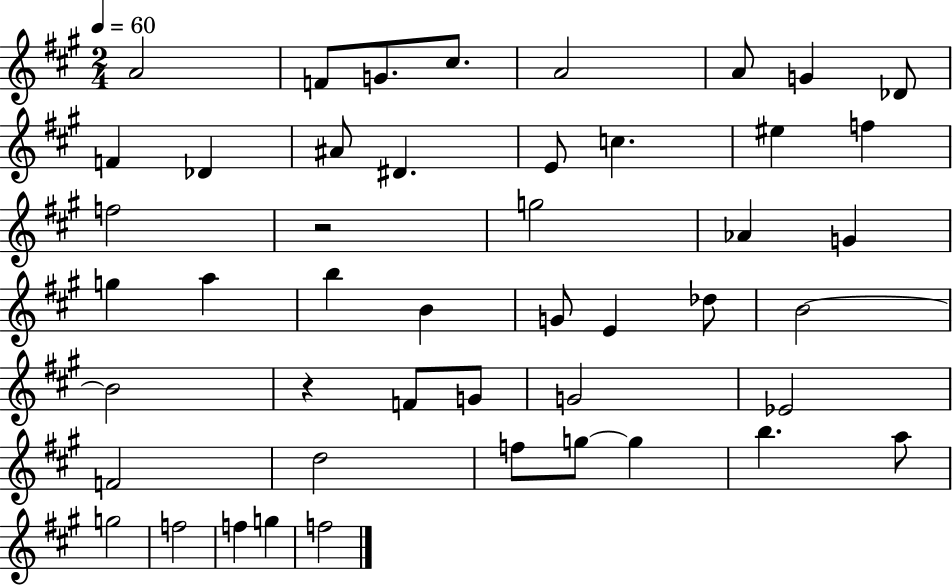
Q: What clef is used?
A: treble